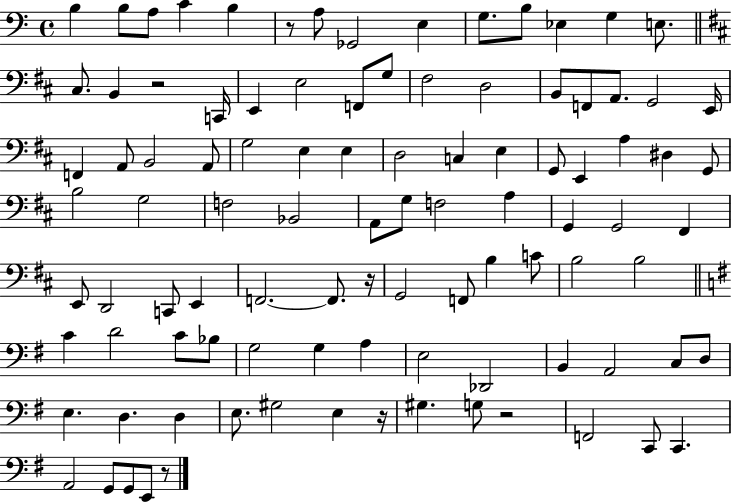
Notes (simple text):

B3/q B3/e A3/e C4/q B3/q R/e A3/e Gb2/h E3/q G3/e. B3/e Eb3/q G3/q E3/e. C#3/e. B2/q R/h C2/s E2/q E3/h F2/e G3/e F#3/h D3/h B2/e F2/e A2/e. G2/h E2/s F2/q A2/e B2/h A2/e G3/h E3/q E3/q D3/h C3/q E3/q G2/e E2/q A3/q D#3/q G2/e B3/h G3/h F3/h Bb2/h A2/e G3/e F3/h A3/q G2/q G2/h F#2/q E2/e D2/h C2/e E2/q F2/h. F2/e. R/s G2/h F2/e B3/q C4/e B3/h B3/h C4/q D4/h C4/e Bb3/e G3/h G3/q A3/q E3/h Db2/h B2/q A2/h C3/e D3/e E3/q. D3/q. D3/q E3/e. G#3/h E3/q R/s G#3/q. G3/e R/h F2/h C2/e C2/q. A2/h G2/e G2/e E2/e R/e